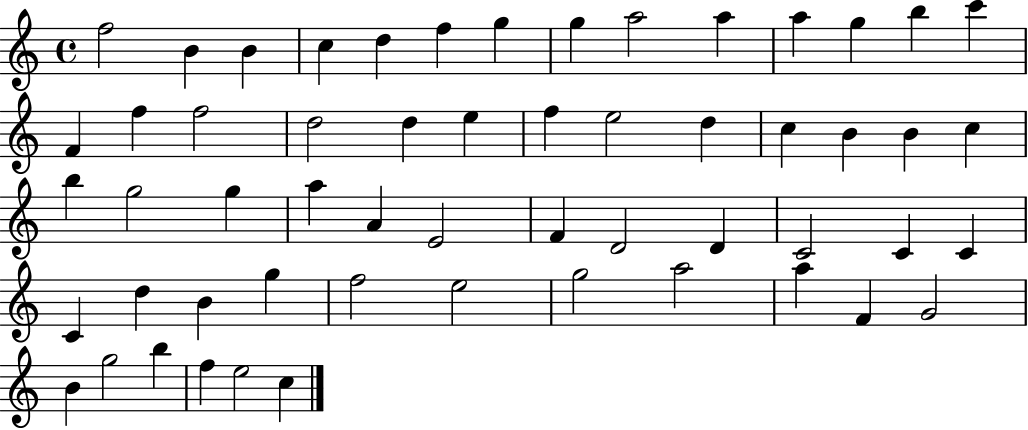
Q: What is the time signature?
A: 4/4